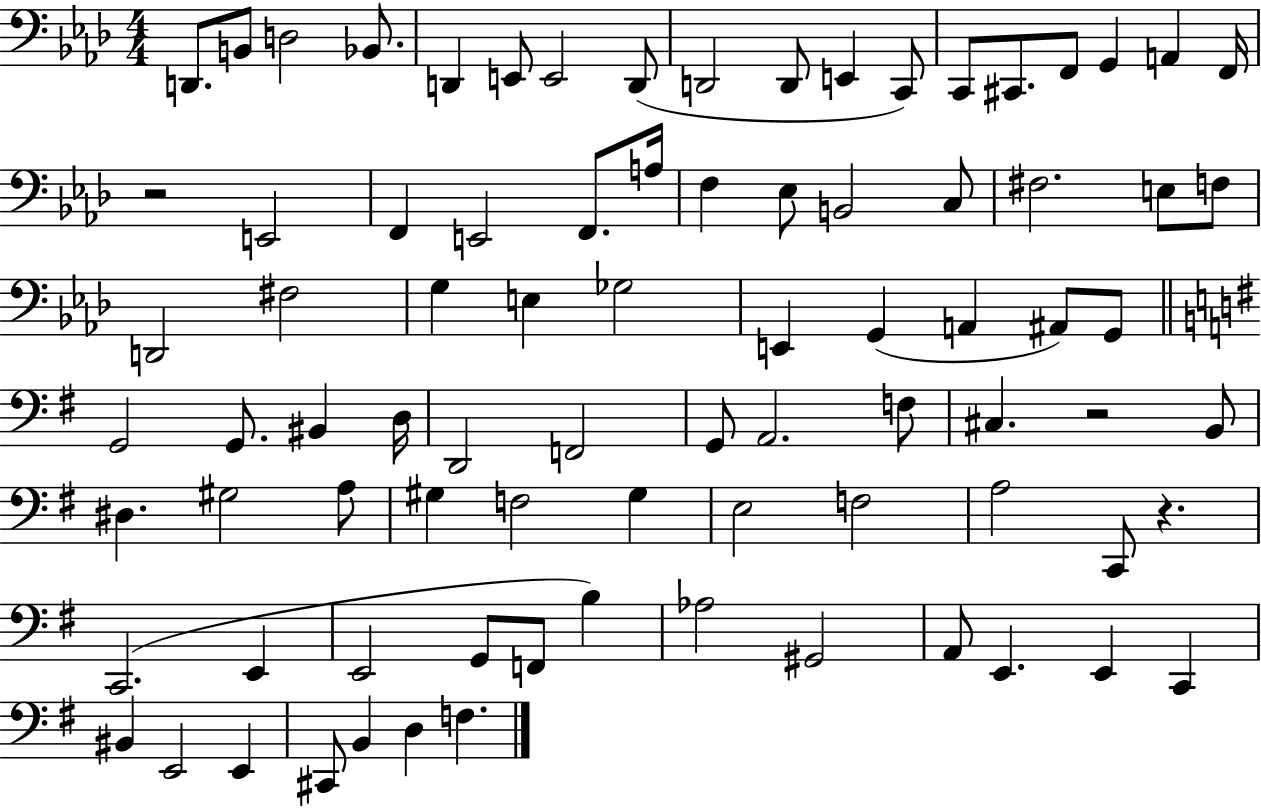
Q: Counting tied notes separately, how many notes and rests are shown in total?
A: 83